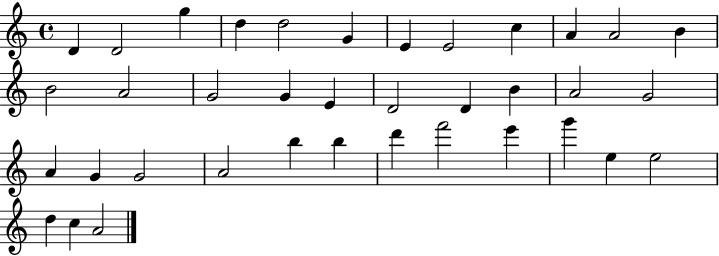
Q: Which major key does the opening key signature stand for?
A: C major